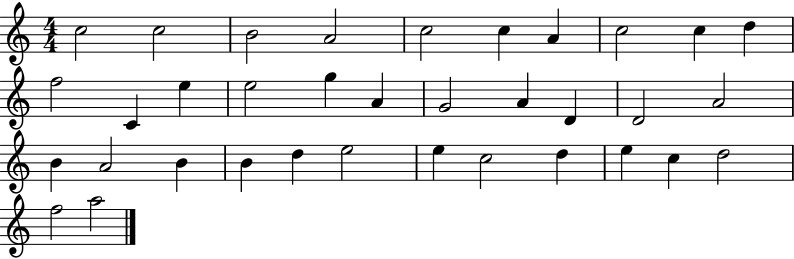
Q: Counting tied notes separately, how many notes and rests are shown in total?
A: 35